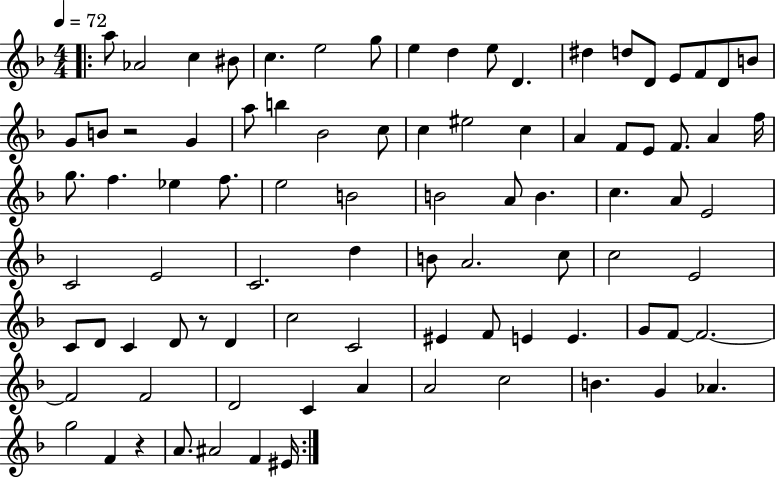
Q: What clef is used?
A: treble